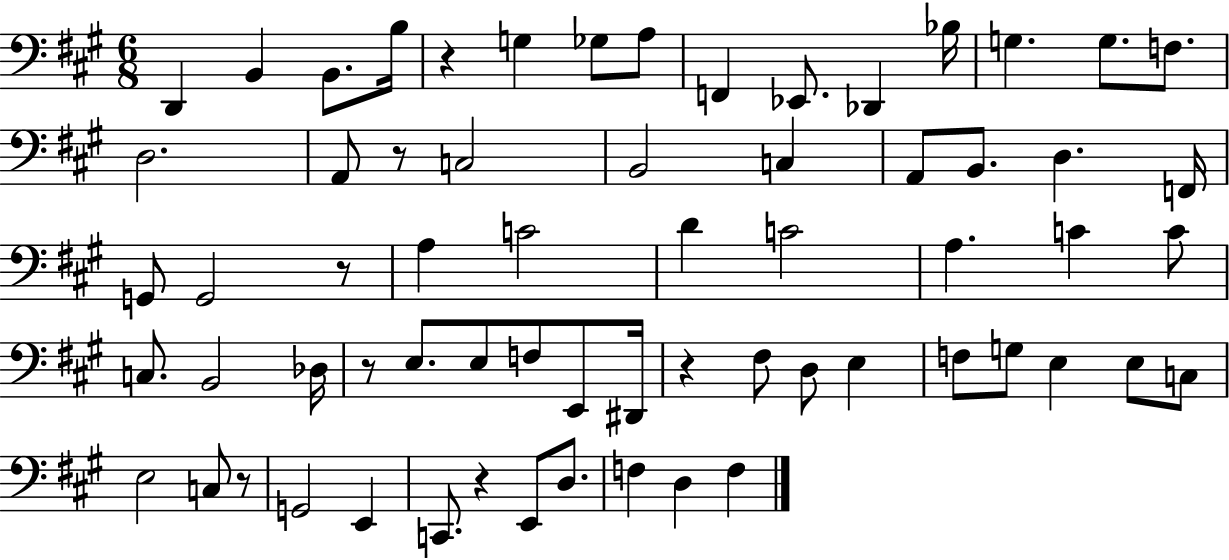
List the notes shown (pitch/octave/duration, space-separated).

D2/q B2/q B2/e. B3/s R/q G3/q Gb3/e A3/e F2/q Eb2/e. Db2/q Bb3/s G3/q. G3/e. F3/e. D3/h. A2/e R/e C3/h B2/h C3/q A2/e B2/e. D3/q. F2/s G2/e G2/h R/e A3/q C4/h D4/q C4/h A3/q. C4/q C4/e C3/e. B2/h Db3/s R/e E3/e. E3/e F3/e E2/e D#2/s R/q F#3/e D3/e E3/q F3/e G3/e E3/q E3/e C3/e E3/h C3/e R/e G2/h E2/q C2/e. R/q E2/e D3/e. F3/q D3/q F3/q